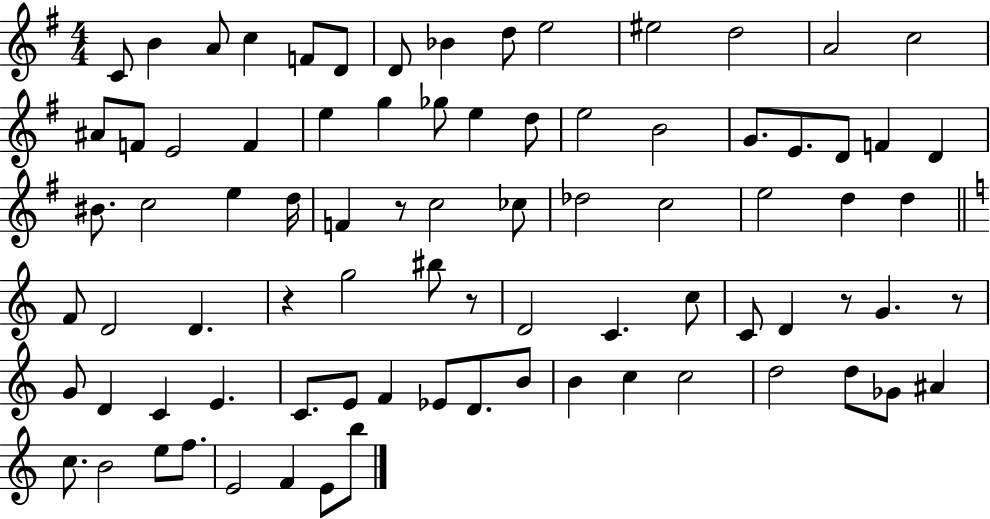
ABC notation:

X:1
T:
M:4/4
L:1/8
K:G
C B2 A c2 =F D | D _B2 d e4 | ^e4 d4 | A4 c4 |
^A =F E4 =F2 | e2 g2 _g e2 d | e4 B4 | G3/2 E3/2 D =F2 D2 |
^B3/2 c4 e2 d/2 | =F2 z c4 _c | _d4 c4 | e4 d2 d2 ||
K:C
F D4 D3 | z2 g4 ^b z | D4 C3 c | C D2 z G3 z |
G D2 C2 E3 | C3/2 E F2 _E D3/2 B | B2 c2 c4 | d4 d _G ^A2 |
c3/2 B4 e f3/2 | E4 F2 E b |]